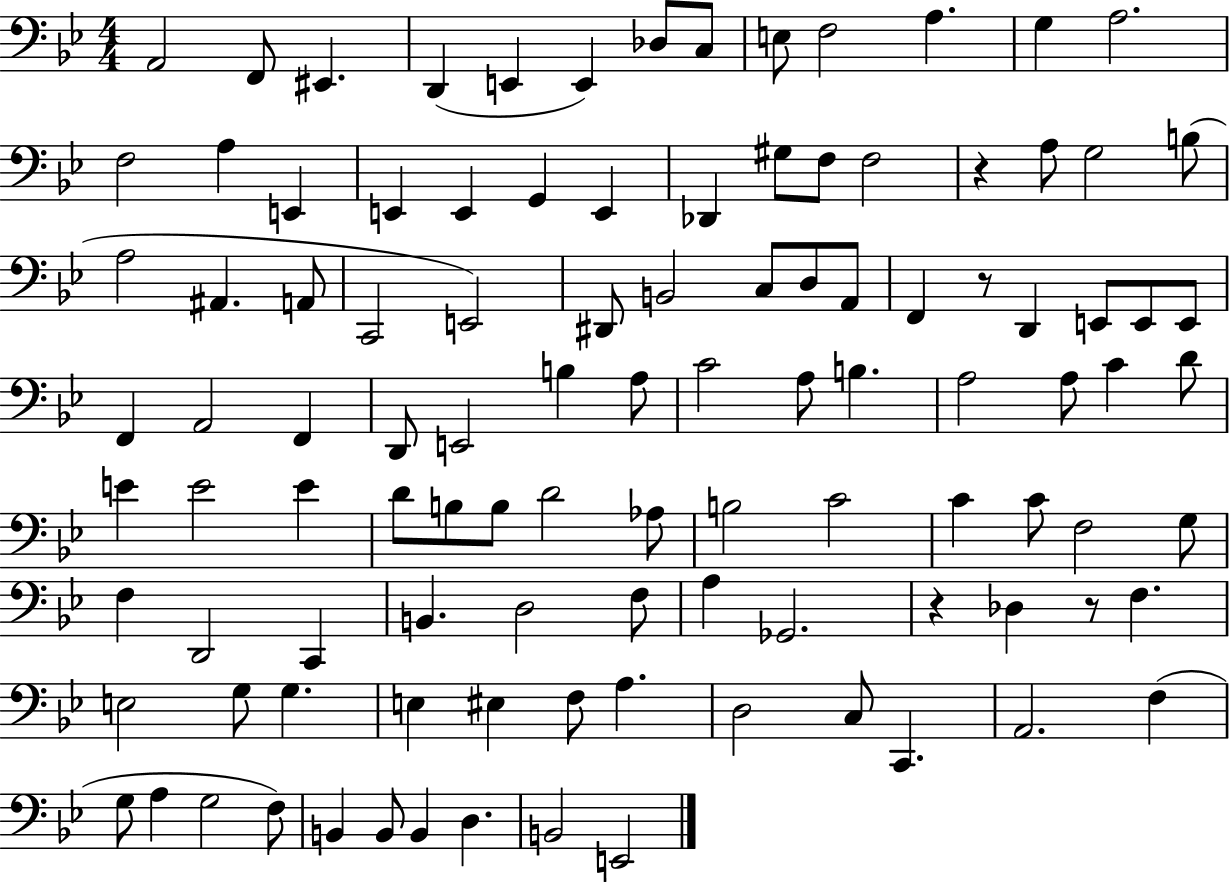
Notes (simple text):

A2/h F2/e E#2/q. D2/q E2/q E2/q Db3/e C3/e E3/e F3/h A3/q. G3/q A3/h. F3/h A3/q E2/q E2/q E2/q G2/q E2/q Db2/q G#3/e F3/e F3/h R/q A3/e G3/h B3/e A3/h A#2/q. A2/e C2/h E2/h D#2/e B2/h C3/e D3/e A2/e F2/q R/e D2/q E2/e E2/e E2/e F2/q A2/h F2/q D2/e E2/h B3/q A3/e C4/h A3/e B3/q. A3/h A3/e C4/q D4/e E4/q E4/h E4/q D4/e B3/e B3/e D4/h Ab3/e B3/h C4/h C4/q C4/e F3/h G3/e F3/q D2/h C2/q B2/q. D3/h F3/e A3/q Gb2/h. R/q Db3/q R/e F3/q. E3/h G3/e G3/q. E3/q E#3/q F3/e A3/q. D3/h C3/e C2/q. A2/h. F3/q G3/e A3/q G3/h F3/e B2/q B2/e B2/q D3/q. B2/h E2/h